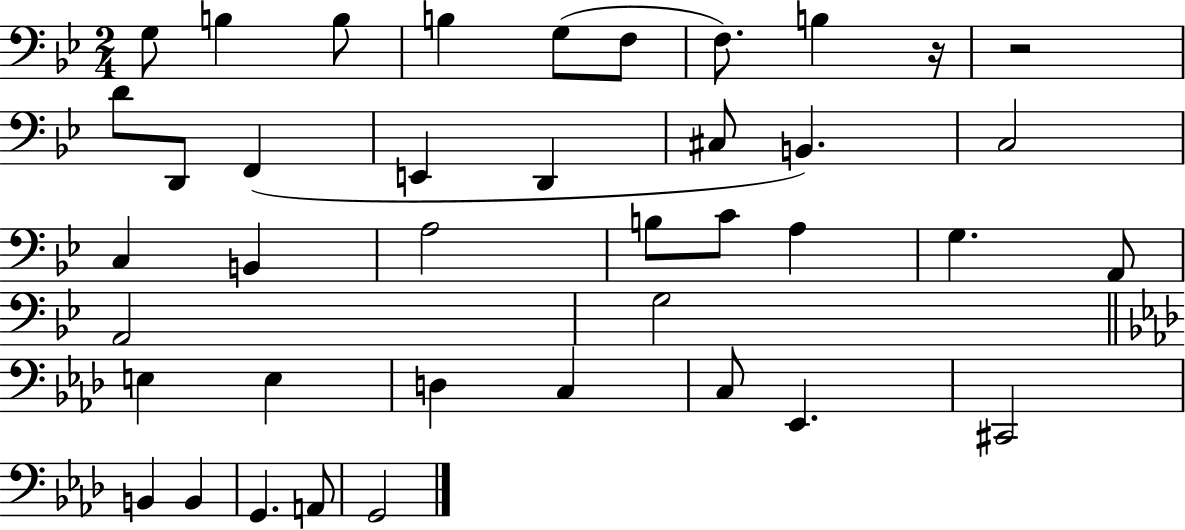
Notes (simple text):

G3/e B3/q B3/e B3/q G3/e F3/e F3/e. B3/q R/s R/h D4/e D2/e F2/q E2/q D2/q C#3/e B2/q. C3/h C3/q B2/q A3/h B3/e C4/e A3/q G3/q. A2/e A2/h G3/h E3/q E3/q D3/q C3/q C3/e Eb2/q. C#2/h B2/q B2/q G2/q. A2/e G2/h